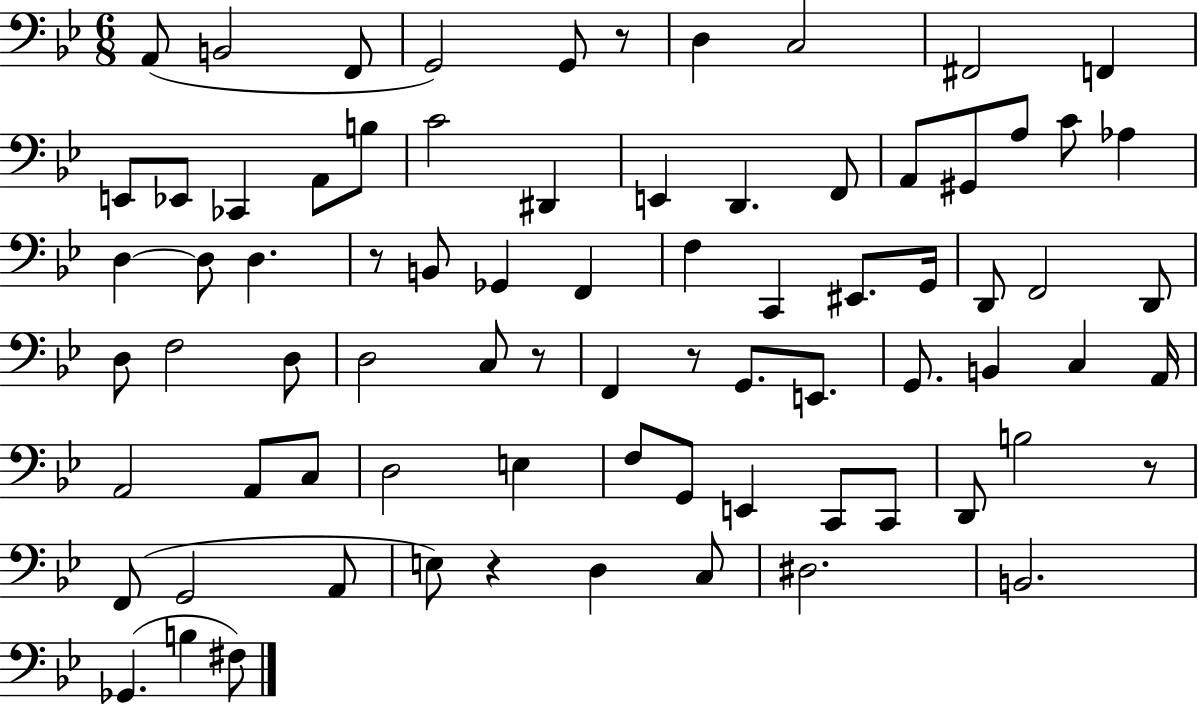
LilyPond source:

{
  \clef bass
  \numericTimeSignature
  \time 6/8
  \key bes \major
  a,8( b,2 f,8 | g,2) g,8 r8 | d4 c2 | fis,2 f,4 | \break e,8 ees,8 ces,4 a,8 b8 | c'2 dis,4 | e,4 d,4. f,8 | a,8 gis,8 a8 c'8 aes4 | \break d4~ d8 d4. | r8 b,8 ges,4 f,4 | f4 c,4 eis,8. g,16 | d,8 f,2 d,8 | \break d8 f2 d8 | d2 c8 r8 | f,4 r8 g,8. e,8. | g,8. b,4 c4 a,16 | \break a,2 a,8 c8 | d2 e4 | f8 g,8 e,4 c,8 c,8 | d,8 b2 r8 | \break f,8( g,2 a,8 | e8) r4 d4 c8 | dis2. | b,2. | \break ges,4.( b4 fis8) | \bar "|."
}